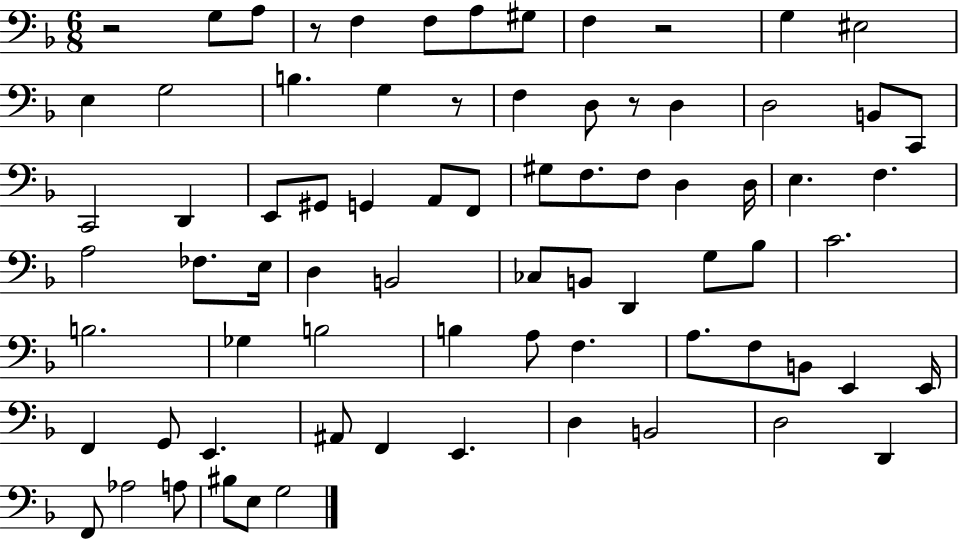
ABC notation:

X:1
T:
M:6/8
L:1/8
K:F clef=bass
z4 G, A, | z F,2 F, A, ^G, | F,2 z4 | G,2 ^E,4 |
E,2 G,4 | =B,3 G,2 z | F,2 D, z D,2 | D,4 =B,, C,, |
C,,4 D,,2 | E,, ^G,, =G,,2 A,, F,, | ^G, F,3/2 F, D,2 D,/2 | E,3 F,3 |
A,4 _F,3/2 E,/2 | D,2 =B,,4 | _C, =B,, D,,2 G, _B, | C6 |
=B,6 | _G,2 =B,4 | =B,2 A, F,3 | A,3/2 F, =B,, E,,2 E,,/2 |
F,,2 G,, E,,3 | ^A,, F,,2 E,,3 | D,2 =B,,4 | D,4 D,,2 |
F,, _A,4 =A, | ^B, E, G,4 |]